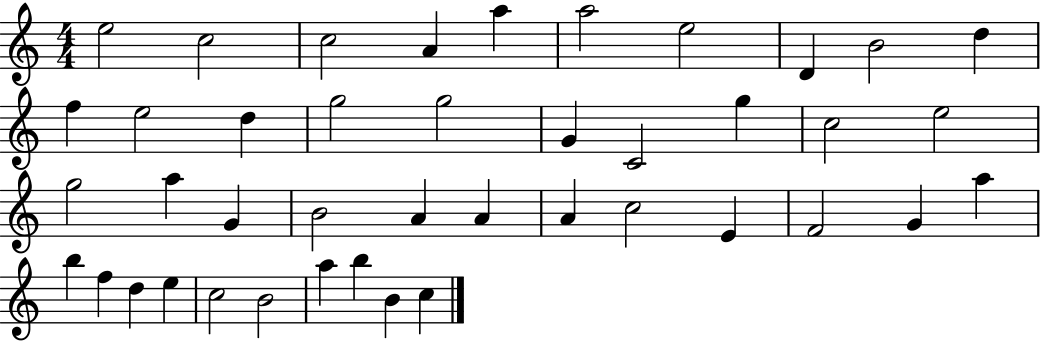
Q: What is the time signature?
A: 4/4